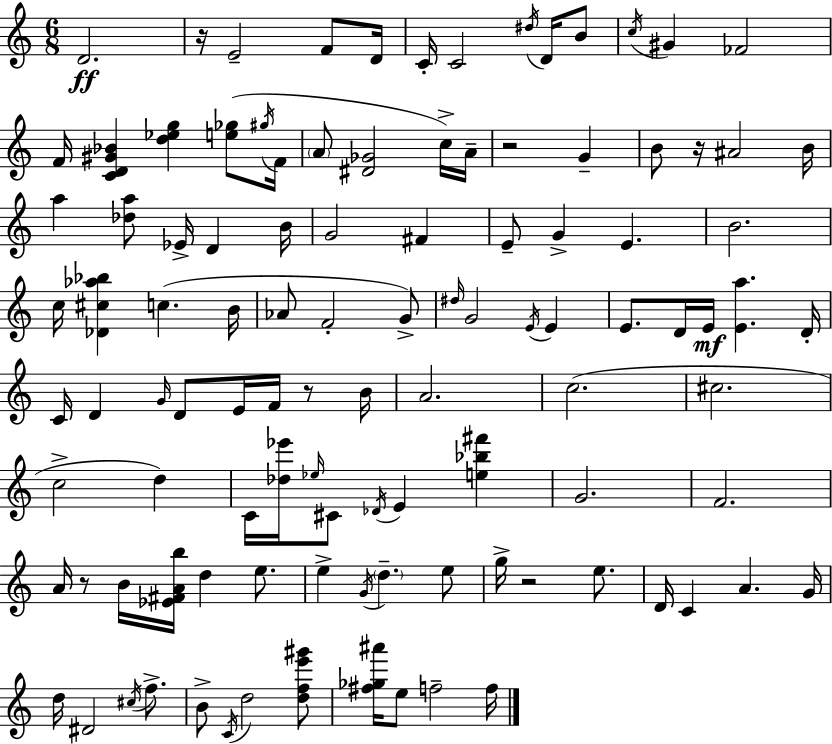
{
  \clef treble
  \numericTimeSignature
  \time 6/8
  \key a \minor
  d'2.\ff | r16 e'2-- f'8 d'16 | c'16-. c'2 \acciaccatura { dis''16 } d'16 b'8 | \acciaccatura { c''16 } gis'4 fes'2 | \break f'16 <c' d' gis' bes'>4 <d'' ees'' g''>4 <e'' ges''>8( \acciaccatura { gis''16 } f'16 | \parenthesize a'8 <dis' ges'>2 c''16->) a'16-- | r2 g'4-- | b'8 r16 ais'2 b'16 | \break a''4 <des'' a''>8 ees'16-> d'4 b'16 | g'2 fis'4 | e'8-- g'4-> e'4. | b'2. | \break c''16 <des' cis'' aes'' bes''>4 c''4.( b'16 | aes'8 f'2-. g'8->) | \grace { dis''16 } g'2 \acciaccatura { e'16 } e'4 | e'8. d'16 e'16\mf <e' a''>4. d'16-. | \break c'16 d'4 \grace { g'16 } d'8 e'16 f'16 r8 b'16 | a'2. | c''2.( | cis''2. | \break c''2-> d''4) | c'16 <des'' ees'''>16 \grace { ees''16 } cis'8 \acciaccatura { des'16 } e'4 <e'' bes'' fis'''>4 | g'2. | f'2. | \break a'16 r8 b'16 <ees' fis' a' b''>16 d''4 e''8. | e''4-> \acciaccatura { g'16 } \parenthesize d''4.-- e''8 | g''16-> r2 e''8. | d'16 c'4 a'4. g'16 | \break d''16 dis'2 \acciaccatura { cis''16 } f''8.-> | b'8-> \acciaccatura { c'16 } d''2 <d'' f'' e''' gis'''>8 | <fis'' ges'' ais'''>16 e''8 f''2-- f''16 | \bar "|."
}